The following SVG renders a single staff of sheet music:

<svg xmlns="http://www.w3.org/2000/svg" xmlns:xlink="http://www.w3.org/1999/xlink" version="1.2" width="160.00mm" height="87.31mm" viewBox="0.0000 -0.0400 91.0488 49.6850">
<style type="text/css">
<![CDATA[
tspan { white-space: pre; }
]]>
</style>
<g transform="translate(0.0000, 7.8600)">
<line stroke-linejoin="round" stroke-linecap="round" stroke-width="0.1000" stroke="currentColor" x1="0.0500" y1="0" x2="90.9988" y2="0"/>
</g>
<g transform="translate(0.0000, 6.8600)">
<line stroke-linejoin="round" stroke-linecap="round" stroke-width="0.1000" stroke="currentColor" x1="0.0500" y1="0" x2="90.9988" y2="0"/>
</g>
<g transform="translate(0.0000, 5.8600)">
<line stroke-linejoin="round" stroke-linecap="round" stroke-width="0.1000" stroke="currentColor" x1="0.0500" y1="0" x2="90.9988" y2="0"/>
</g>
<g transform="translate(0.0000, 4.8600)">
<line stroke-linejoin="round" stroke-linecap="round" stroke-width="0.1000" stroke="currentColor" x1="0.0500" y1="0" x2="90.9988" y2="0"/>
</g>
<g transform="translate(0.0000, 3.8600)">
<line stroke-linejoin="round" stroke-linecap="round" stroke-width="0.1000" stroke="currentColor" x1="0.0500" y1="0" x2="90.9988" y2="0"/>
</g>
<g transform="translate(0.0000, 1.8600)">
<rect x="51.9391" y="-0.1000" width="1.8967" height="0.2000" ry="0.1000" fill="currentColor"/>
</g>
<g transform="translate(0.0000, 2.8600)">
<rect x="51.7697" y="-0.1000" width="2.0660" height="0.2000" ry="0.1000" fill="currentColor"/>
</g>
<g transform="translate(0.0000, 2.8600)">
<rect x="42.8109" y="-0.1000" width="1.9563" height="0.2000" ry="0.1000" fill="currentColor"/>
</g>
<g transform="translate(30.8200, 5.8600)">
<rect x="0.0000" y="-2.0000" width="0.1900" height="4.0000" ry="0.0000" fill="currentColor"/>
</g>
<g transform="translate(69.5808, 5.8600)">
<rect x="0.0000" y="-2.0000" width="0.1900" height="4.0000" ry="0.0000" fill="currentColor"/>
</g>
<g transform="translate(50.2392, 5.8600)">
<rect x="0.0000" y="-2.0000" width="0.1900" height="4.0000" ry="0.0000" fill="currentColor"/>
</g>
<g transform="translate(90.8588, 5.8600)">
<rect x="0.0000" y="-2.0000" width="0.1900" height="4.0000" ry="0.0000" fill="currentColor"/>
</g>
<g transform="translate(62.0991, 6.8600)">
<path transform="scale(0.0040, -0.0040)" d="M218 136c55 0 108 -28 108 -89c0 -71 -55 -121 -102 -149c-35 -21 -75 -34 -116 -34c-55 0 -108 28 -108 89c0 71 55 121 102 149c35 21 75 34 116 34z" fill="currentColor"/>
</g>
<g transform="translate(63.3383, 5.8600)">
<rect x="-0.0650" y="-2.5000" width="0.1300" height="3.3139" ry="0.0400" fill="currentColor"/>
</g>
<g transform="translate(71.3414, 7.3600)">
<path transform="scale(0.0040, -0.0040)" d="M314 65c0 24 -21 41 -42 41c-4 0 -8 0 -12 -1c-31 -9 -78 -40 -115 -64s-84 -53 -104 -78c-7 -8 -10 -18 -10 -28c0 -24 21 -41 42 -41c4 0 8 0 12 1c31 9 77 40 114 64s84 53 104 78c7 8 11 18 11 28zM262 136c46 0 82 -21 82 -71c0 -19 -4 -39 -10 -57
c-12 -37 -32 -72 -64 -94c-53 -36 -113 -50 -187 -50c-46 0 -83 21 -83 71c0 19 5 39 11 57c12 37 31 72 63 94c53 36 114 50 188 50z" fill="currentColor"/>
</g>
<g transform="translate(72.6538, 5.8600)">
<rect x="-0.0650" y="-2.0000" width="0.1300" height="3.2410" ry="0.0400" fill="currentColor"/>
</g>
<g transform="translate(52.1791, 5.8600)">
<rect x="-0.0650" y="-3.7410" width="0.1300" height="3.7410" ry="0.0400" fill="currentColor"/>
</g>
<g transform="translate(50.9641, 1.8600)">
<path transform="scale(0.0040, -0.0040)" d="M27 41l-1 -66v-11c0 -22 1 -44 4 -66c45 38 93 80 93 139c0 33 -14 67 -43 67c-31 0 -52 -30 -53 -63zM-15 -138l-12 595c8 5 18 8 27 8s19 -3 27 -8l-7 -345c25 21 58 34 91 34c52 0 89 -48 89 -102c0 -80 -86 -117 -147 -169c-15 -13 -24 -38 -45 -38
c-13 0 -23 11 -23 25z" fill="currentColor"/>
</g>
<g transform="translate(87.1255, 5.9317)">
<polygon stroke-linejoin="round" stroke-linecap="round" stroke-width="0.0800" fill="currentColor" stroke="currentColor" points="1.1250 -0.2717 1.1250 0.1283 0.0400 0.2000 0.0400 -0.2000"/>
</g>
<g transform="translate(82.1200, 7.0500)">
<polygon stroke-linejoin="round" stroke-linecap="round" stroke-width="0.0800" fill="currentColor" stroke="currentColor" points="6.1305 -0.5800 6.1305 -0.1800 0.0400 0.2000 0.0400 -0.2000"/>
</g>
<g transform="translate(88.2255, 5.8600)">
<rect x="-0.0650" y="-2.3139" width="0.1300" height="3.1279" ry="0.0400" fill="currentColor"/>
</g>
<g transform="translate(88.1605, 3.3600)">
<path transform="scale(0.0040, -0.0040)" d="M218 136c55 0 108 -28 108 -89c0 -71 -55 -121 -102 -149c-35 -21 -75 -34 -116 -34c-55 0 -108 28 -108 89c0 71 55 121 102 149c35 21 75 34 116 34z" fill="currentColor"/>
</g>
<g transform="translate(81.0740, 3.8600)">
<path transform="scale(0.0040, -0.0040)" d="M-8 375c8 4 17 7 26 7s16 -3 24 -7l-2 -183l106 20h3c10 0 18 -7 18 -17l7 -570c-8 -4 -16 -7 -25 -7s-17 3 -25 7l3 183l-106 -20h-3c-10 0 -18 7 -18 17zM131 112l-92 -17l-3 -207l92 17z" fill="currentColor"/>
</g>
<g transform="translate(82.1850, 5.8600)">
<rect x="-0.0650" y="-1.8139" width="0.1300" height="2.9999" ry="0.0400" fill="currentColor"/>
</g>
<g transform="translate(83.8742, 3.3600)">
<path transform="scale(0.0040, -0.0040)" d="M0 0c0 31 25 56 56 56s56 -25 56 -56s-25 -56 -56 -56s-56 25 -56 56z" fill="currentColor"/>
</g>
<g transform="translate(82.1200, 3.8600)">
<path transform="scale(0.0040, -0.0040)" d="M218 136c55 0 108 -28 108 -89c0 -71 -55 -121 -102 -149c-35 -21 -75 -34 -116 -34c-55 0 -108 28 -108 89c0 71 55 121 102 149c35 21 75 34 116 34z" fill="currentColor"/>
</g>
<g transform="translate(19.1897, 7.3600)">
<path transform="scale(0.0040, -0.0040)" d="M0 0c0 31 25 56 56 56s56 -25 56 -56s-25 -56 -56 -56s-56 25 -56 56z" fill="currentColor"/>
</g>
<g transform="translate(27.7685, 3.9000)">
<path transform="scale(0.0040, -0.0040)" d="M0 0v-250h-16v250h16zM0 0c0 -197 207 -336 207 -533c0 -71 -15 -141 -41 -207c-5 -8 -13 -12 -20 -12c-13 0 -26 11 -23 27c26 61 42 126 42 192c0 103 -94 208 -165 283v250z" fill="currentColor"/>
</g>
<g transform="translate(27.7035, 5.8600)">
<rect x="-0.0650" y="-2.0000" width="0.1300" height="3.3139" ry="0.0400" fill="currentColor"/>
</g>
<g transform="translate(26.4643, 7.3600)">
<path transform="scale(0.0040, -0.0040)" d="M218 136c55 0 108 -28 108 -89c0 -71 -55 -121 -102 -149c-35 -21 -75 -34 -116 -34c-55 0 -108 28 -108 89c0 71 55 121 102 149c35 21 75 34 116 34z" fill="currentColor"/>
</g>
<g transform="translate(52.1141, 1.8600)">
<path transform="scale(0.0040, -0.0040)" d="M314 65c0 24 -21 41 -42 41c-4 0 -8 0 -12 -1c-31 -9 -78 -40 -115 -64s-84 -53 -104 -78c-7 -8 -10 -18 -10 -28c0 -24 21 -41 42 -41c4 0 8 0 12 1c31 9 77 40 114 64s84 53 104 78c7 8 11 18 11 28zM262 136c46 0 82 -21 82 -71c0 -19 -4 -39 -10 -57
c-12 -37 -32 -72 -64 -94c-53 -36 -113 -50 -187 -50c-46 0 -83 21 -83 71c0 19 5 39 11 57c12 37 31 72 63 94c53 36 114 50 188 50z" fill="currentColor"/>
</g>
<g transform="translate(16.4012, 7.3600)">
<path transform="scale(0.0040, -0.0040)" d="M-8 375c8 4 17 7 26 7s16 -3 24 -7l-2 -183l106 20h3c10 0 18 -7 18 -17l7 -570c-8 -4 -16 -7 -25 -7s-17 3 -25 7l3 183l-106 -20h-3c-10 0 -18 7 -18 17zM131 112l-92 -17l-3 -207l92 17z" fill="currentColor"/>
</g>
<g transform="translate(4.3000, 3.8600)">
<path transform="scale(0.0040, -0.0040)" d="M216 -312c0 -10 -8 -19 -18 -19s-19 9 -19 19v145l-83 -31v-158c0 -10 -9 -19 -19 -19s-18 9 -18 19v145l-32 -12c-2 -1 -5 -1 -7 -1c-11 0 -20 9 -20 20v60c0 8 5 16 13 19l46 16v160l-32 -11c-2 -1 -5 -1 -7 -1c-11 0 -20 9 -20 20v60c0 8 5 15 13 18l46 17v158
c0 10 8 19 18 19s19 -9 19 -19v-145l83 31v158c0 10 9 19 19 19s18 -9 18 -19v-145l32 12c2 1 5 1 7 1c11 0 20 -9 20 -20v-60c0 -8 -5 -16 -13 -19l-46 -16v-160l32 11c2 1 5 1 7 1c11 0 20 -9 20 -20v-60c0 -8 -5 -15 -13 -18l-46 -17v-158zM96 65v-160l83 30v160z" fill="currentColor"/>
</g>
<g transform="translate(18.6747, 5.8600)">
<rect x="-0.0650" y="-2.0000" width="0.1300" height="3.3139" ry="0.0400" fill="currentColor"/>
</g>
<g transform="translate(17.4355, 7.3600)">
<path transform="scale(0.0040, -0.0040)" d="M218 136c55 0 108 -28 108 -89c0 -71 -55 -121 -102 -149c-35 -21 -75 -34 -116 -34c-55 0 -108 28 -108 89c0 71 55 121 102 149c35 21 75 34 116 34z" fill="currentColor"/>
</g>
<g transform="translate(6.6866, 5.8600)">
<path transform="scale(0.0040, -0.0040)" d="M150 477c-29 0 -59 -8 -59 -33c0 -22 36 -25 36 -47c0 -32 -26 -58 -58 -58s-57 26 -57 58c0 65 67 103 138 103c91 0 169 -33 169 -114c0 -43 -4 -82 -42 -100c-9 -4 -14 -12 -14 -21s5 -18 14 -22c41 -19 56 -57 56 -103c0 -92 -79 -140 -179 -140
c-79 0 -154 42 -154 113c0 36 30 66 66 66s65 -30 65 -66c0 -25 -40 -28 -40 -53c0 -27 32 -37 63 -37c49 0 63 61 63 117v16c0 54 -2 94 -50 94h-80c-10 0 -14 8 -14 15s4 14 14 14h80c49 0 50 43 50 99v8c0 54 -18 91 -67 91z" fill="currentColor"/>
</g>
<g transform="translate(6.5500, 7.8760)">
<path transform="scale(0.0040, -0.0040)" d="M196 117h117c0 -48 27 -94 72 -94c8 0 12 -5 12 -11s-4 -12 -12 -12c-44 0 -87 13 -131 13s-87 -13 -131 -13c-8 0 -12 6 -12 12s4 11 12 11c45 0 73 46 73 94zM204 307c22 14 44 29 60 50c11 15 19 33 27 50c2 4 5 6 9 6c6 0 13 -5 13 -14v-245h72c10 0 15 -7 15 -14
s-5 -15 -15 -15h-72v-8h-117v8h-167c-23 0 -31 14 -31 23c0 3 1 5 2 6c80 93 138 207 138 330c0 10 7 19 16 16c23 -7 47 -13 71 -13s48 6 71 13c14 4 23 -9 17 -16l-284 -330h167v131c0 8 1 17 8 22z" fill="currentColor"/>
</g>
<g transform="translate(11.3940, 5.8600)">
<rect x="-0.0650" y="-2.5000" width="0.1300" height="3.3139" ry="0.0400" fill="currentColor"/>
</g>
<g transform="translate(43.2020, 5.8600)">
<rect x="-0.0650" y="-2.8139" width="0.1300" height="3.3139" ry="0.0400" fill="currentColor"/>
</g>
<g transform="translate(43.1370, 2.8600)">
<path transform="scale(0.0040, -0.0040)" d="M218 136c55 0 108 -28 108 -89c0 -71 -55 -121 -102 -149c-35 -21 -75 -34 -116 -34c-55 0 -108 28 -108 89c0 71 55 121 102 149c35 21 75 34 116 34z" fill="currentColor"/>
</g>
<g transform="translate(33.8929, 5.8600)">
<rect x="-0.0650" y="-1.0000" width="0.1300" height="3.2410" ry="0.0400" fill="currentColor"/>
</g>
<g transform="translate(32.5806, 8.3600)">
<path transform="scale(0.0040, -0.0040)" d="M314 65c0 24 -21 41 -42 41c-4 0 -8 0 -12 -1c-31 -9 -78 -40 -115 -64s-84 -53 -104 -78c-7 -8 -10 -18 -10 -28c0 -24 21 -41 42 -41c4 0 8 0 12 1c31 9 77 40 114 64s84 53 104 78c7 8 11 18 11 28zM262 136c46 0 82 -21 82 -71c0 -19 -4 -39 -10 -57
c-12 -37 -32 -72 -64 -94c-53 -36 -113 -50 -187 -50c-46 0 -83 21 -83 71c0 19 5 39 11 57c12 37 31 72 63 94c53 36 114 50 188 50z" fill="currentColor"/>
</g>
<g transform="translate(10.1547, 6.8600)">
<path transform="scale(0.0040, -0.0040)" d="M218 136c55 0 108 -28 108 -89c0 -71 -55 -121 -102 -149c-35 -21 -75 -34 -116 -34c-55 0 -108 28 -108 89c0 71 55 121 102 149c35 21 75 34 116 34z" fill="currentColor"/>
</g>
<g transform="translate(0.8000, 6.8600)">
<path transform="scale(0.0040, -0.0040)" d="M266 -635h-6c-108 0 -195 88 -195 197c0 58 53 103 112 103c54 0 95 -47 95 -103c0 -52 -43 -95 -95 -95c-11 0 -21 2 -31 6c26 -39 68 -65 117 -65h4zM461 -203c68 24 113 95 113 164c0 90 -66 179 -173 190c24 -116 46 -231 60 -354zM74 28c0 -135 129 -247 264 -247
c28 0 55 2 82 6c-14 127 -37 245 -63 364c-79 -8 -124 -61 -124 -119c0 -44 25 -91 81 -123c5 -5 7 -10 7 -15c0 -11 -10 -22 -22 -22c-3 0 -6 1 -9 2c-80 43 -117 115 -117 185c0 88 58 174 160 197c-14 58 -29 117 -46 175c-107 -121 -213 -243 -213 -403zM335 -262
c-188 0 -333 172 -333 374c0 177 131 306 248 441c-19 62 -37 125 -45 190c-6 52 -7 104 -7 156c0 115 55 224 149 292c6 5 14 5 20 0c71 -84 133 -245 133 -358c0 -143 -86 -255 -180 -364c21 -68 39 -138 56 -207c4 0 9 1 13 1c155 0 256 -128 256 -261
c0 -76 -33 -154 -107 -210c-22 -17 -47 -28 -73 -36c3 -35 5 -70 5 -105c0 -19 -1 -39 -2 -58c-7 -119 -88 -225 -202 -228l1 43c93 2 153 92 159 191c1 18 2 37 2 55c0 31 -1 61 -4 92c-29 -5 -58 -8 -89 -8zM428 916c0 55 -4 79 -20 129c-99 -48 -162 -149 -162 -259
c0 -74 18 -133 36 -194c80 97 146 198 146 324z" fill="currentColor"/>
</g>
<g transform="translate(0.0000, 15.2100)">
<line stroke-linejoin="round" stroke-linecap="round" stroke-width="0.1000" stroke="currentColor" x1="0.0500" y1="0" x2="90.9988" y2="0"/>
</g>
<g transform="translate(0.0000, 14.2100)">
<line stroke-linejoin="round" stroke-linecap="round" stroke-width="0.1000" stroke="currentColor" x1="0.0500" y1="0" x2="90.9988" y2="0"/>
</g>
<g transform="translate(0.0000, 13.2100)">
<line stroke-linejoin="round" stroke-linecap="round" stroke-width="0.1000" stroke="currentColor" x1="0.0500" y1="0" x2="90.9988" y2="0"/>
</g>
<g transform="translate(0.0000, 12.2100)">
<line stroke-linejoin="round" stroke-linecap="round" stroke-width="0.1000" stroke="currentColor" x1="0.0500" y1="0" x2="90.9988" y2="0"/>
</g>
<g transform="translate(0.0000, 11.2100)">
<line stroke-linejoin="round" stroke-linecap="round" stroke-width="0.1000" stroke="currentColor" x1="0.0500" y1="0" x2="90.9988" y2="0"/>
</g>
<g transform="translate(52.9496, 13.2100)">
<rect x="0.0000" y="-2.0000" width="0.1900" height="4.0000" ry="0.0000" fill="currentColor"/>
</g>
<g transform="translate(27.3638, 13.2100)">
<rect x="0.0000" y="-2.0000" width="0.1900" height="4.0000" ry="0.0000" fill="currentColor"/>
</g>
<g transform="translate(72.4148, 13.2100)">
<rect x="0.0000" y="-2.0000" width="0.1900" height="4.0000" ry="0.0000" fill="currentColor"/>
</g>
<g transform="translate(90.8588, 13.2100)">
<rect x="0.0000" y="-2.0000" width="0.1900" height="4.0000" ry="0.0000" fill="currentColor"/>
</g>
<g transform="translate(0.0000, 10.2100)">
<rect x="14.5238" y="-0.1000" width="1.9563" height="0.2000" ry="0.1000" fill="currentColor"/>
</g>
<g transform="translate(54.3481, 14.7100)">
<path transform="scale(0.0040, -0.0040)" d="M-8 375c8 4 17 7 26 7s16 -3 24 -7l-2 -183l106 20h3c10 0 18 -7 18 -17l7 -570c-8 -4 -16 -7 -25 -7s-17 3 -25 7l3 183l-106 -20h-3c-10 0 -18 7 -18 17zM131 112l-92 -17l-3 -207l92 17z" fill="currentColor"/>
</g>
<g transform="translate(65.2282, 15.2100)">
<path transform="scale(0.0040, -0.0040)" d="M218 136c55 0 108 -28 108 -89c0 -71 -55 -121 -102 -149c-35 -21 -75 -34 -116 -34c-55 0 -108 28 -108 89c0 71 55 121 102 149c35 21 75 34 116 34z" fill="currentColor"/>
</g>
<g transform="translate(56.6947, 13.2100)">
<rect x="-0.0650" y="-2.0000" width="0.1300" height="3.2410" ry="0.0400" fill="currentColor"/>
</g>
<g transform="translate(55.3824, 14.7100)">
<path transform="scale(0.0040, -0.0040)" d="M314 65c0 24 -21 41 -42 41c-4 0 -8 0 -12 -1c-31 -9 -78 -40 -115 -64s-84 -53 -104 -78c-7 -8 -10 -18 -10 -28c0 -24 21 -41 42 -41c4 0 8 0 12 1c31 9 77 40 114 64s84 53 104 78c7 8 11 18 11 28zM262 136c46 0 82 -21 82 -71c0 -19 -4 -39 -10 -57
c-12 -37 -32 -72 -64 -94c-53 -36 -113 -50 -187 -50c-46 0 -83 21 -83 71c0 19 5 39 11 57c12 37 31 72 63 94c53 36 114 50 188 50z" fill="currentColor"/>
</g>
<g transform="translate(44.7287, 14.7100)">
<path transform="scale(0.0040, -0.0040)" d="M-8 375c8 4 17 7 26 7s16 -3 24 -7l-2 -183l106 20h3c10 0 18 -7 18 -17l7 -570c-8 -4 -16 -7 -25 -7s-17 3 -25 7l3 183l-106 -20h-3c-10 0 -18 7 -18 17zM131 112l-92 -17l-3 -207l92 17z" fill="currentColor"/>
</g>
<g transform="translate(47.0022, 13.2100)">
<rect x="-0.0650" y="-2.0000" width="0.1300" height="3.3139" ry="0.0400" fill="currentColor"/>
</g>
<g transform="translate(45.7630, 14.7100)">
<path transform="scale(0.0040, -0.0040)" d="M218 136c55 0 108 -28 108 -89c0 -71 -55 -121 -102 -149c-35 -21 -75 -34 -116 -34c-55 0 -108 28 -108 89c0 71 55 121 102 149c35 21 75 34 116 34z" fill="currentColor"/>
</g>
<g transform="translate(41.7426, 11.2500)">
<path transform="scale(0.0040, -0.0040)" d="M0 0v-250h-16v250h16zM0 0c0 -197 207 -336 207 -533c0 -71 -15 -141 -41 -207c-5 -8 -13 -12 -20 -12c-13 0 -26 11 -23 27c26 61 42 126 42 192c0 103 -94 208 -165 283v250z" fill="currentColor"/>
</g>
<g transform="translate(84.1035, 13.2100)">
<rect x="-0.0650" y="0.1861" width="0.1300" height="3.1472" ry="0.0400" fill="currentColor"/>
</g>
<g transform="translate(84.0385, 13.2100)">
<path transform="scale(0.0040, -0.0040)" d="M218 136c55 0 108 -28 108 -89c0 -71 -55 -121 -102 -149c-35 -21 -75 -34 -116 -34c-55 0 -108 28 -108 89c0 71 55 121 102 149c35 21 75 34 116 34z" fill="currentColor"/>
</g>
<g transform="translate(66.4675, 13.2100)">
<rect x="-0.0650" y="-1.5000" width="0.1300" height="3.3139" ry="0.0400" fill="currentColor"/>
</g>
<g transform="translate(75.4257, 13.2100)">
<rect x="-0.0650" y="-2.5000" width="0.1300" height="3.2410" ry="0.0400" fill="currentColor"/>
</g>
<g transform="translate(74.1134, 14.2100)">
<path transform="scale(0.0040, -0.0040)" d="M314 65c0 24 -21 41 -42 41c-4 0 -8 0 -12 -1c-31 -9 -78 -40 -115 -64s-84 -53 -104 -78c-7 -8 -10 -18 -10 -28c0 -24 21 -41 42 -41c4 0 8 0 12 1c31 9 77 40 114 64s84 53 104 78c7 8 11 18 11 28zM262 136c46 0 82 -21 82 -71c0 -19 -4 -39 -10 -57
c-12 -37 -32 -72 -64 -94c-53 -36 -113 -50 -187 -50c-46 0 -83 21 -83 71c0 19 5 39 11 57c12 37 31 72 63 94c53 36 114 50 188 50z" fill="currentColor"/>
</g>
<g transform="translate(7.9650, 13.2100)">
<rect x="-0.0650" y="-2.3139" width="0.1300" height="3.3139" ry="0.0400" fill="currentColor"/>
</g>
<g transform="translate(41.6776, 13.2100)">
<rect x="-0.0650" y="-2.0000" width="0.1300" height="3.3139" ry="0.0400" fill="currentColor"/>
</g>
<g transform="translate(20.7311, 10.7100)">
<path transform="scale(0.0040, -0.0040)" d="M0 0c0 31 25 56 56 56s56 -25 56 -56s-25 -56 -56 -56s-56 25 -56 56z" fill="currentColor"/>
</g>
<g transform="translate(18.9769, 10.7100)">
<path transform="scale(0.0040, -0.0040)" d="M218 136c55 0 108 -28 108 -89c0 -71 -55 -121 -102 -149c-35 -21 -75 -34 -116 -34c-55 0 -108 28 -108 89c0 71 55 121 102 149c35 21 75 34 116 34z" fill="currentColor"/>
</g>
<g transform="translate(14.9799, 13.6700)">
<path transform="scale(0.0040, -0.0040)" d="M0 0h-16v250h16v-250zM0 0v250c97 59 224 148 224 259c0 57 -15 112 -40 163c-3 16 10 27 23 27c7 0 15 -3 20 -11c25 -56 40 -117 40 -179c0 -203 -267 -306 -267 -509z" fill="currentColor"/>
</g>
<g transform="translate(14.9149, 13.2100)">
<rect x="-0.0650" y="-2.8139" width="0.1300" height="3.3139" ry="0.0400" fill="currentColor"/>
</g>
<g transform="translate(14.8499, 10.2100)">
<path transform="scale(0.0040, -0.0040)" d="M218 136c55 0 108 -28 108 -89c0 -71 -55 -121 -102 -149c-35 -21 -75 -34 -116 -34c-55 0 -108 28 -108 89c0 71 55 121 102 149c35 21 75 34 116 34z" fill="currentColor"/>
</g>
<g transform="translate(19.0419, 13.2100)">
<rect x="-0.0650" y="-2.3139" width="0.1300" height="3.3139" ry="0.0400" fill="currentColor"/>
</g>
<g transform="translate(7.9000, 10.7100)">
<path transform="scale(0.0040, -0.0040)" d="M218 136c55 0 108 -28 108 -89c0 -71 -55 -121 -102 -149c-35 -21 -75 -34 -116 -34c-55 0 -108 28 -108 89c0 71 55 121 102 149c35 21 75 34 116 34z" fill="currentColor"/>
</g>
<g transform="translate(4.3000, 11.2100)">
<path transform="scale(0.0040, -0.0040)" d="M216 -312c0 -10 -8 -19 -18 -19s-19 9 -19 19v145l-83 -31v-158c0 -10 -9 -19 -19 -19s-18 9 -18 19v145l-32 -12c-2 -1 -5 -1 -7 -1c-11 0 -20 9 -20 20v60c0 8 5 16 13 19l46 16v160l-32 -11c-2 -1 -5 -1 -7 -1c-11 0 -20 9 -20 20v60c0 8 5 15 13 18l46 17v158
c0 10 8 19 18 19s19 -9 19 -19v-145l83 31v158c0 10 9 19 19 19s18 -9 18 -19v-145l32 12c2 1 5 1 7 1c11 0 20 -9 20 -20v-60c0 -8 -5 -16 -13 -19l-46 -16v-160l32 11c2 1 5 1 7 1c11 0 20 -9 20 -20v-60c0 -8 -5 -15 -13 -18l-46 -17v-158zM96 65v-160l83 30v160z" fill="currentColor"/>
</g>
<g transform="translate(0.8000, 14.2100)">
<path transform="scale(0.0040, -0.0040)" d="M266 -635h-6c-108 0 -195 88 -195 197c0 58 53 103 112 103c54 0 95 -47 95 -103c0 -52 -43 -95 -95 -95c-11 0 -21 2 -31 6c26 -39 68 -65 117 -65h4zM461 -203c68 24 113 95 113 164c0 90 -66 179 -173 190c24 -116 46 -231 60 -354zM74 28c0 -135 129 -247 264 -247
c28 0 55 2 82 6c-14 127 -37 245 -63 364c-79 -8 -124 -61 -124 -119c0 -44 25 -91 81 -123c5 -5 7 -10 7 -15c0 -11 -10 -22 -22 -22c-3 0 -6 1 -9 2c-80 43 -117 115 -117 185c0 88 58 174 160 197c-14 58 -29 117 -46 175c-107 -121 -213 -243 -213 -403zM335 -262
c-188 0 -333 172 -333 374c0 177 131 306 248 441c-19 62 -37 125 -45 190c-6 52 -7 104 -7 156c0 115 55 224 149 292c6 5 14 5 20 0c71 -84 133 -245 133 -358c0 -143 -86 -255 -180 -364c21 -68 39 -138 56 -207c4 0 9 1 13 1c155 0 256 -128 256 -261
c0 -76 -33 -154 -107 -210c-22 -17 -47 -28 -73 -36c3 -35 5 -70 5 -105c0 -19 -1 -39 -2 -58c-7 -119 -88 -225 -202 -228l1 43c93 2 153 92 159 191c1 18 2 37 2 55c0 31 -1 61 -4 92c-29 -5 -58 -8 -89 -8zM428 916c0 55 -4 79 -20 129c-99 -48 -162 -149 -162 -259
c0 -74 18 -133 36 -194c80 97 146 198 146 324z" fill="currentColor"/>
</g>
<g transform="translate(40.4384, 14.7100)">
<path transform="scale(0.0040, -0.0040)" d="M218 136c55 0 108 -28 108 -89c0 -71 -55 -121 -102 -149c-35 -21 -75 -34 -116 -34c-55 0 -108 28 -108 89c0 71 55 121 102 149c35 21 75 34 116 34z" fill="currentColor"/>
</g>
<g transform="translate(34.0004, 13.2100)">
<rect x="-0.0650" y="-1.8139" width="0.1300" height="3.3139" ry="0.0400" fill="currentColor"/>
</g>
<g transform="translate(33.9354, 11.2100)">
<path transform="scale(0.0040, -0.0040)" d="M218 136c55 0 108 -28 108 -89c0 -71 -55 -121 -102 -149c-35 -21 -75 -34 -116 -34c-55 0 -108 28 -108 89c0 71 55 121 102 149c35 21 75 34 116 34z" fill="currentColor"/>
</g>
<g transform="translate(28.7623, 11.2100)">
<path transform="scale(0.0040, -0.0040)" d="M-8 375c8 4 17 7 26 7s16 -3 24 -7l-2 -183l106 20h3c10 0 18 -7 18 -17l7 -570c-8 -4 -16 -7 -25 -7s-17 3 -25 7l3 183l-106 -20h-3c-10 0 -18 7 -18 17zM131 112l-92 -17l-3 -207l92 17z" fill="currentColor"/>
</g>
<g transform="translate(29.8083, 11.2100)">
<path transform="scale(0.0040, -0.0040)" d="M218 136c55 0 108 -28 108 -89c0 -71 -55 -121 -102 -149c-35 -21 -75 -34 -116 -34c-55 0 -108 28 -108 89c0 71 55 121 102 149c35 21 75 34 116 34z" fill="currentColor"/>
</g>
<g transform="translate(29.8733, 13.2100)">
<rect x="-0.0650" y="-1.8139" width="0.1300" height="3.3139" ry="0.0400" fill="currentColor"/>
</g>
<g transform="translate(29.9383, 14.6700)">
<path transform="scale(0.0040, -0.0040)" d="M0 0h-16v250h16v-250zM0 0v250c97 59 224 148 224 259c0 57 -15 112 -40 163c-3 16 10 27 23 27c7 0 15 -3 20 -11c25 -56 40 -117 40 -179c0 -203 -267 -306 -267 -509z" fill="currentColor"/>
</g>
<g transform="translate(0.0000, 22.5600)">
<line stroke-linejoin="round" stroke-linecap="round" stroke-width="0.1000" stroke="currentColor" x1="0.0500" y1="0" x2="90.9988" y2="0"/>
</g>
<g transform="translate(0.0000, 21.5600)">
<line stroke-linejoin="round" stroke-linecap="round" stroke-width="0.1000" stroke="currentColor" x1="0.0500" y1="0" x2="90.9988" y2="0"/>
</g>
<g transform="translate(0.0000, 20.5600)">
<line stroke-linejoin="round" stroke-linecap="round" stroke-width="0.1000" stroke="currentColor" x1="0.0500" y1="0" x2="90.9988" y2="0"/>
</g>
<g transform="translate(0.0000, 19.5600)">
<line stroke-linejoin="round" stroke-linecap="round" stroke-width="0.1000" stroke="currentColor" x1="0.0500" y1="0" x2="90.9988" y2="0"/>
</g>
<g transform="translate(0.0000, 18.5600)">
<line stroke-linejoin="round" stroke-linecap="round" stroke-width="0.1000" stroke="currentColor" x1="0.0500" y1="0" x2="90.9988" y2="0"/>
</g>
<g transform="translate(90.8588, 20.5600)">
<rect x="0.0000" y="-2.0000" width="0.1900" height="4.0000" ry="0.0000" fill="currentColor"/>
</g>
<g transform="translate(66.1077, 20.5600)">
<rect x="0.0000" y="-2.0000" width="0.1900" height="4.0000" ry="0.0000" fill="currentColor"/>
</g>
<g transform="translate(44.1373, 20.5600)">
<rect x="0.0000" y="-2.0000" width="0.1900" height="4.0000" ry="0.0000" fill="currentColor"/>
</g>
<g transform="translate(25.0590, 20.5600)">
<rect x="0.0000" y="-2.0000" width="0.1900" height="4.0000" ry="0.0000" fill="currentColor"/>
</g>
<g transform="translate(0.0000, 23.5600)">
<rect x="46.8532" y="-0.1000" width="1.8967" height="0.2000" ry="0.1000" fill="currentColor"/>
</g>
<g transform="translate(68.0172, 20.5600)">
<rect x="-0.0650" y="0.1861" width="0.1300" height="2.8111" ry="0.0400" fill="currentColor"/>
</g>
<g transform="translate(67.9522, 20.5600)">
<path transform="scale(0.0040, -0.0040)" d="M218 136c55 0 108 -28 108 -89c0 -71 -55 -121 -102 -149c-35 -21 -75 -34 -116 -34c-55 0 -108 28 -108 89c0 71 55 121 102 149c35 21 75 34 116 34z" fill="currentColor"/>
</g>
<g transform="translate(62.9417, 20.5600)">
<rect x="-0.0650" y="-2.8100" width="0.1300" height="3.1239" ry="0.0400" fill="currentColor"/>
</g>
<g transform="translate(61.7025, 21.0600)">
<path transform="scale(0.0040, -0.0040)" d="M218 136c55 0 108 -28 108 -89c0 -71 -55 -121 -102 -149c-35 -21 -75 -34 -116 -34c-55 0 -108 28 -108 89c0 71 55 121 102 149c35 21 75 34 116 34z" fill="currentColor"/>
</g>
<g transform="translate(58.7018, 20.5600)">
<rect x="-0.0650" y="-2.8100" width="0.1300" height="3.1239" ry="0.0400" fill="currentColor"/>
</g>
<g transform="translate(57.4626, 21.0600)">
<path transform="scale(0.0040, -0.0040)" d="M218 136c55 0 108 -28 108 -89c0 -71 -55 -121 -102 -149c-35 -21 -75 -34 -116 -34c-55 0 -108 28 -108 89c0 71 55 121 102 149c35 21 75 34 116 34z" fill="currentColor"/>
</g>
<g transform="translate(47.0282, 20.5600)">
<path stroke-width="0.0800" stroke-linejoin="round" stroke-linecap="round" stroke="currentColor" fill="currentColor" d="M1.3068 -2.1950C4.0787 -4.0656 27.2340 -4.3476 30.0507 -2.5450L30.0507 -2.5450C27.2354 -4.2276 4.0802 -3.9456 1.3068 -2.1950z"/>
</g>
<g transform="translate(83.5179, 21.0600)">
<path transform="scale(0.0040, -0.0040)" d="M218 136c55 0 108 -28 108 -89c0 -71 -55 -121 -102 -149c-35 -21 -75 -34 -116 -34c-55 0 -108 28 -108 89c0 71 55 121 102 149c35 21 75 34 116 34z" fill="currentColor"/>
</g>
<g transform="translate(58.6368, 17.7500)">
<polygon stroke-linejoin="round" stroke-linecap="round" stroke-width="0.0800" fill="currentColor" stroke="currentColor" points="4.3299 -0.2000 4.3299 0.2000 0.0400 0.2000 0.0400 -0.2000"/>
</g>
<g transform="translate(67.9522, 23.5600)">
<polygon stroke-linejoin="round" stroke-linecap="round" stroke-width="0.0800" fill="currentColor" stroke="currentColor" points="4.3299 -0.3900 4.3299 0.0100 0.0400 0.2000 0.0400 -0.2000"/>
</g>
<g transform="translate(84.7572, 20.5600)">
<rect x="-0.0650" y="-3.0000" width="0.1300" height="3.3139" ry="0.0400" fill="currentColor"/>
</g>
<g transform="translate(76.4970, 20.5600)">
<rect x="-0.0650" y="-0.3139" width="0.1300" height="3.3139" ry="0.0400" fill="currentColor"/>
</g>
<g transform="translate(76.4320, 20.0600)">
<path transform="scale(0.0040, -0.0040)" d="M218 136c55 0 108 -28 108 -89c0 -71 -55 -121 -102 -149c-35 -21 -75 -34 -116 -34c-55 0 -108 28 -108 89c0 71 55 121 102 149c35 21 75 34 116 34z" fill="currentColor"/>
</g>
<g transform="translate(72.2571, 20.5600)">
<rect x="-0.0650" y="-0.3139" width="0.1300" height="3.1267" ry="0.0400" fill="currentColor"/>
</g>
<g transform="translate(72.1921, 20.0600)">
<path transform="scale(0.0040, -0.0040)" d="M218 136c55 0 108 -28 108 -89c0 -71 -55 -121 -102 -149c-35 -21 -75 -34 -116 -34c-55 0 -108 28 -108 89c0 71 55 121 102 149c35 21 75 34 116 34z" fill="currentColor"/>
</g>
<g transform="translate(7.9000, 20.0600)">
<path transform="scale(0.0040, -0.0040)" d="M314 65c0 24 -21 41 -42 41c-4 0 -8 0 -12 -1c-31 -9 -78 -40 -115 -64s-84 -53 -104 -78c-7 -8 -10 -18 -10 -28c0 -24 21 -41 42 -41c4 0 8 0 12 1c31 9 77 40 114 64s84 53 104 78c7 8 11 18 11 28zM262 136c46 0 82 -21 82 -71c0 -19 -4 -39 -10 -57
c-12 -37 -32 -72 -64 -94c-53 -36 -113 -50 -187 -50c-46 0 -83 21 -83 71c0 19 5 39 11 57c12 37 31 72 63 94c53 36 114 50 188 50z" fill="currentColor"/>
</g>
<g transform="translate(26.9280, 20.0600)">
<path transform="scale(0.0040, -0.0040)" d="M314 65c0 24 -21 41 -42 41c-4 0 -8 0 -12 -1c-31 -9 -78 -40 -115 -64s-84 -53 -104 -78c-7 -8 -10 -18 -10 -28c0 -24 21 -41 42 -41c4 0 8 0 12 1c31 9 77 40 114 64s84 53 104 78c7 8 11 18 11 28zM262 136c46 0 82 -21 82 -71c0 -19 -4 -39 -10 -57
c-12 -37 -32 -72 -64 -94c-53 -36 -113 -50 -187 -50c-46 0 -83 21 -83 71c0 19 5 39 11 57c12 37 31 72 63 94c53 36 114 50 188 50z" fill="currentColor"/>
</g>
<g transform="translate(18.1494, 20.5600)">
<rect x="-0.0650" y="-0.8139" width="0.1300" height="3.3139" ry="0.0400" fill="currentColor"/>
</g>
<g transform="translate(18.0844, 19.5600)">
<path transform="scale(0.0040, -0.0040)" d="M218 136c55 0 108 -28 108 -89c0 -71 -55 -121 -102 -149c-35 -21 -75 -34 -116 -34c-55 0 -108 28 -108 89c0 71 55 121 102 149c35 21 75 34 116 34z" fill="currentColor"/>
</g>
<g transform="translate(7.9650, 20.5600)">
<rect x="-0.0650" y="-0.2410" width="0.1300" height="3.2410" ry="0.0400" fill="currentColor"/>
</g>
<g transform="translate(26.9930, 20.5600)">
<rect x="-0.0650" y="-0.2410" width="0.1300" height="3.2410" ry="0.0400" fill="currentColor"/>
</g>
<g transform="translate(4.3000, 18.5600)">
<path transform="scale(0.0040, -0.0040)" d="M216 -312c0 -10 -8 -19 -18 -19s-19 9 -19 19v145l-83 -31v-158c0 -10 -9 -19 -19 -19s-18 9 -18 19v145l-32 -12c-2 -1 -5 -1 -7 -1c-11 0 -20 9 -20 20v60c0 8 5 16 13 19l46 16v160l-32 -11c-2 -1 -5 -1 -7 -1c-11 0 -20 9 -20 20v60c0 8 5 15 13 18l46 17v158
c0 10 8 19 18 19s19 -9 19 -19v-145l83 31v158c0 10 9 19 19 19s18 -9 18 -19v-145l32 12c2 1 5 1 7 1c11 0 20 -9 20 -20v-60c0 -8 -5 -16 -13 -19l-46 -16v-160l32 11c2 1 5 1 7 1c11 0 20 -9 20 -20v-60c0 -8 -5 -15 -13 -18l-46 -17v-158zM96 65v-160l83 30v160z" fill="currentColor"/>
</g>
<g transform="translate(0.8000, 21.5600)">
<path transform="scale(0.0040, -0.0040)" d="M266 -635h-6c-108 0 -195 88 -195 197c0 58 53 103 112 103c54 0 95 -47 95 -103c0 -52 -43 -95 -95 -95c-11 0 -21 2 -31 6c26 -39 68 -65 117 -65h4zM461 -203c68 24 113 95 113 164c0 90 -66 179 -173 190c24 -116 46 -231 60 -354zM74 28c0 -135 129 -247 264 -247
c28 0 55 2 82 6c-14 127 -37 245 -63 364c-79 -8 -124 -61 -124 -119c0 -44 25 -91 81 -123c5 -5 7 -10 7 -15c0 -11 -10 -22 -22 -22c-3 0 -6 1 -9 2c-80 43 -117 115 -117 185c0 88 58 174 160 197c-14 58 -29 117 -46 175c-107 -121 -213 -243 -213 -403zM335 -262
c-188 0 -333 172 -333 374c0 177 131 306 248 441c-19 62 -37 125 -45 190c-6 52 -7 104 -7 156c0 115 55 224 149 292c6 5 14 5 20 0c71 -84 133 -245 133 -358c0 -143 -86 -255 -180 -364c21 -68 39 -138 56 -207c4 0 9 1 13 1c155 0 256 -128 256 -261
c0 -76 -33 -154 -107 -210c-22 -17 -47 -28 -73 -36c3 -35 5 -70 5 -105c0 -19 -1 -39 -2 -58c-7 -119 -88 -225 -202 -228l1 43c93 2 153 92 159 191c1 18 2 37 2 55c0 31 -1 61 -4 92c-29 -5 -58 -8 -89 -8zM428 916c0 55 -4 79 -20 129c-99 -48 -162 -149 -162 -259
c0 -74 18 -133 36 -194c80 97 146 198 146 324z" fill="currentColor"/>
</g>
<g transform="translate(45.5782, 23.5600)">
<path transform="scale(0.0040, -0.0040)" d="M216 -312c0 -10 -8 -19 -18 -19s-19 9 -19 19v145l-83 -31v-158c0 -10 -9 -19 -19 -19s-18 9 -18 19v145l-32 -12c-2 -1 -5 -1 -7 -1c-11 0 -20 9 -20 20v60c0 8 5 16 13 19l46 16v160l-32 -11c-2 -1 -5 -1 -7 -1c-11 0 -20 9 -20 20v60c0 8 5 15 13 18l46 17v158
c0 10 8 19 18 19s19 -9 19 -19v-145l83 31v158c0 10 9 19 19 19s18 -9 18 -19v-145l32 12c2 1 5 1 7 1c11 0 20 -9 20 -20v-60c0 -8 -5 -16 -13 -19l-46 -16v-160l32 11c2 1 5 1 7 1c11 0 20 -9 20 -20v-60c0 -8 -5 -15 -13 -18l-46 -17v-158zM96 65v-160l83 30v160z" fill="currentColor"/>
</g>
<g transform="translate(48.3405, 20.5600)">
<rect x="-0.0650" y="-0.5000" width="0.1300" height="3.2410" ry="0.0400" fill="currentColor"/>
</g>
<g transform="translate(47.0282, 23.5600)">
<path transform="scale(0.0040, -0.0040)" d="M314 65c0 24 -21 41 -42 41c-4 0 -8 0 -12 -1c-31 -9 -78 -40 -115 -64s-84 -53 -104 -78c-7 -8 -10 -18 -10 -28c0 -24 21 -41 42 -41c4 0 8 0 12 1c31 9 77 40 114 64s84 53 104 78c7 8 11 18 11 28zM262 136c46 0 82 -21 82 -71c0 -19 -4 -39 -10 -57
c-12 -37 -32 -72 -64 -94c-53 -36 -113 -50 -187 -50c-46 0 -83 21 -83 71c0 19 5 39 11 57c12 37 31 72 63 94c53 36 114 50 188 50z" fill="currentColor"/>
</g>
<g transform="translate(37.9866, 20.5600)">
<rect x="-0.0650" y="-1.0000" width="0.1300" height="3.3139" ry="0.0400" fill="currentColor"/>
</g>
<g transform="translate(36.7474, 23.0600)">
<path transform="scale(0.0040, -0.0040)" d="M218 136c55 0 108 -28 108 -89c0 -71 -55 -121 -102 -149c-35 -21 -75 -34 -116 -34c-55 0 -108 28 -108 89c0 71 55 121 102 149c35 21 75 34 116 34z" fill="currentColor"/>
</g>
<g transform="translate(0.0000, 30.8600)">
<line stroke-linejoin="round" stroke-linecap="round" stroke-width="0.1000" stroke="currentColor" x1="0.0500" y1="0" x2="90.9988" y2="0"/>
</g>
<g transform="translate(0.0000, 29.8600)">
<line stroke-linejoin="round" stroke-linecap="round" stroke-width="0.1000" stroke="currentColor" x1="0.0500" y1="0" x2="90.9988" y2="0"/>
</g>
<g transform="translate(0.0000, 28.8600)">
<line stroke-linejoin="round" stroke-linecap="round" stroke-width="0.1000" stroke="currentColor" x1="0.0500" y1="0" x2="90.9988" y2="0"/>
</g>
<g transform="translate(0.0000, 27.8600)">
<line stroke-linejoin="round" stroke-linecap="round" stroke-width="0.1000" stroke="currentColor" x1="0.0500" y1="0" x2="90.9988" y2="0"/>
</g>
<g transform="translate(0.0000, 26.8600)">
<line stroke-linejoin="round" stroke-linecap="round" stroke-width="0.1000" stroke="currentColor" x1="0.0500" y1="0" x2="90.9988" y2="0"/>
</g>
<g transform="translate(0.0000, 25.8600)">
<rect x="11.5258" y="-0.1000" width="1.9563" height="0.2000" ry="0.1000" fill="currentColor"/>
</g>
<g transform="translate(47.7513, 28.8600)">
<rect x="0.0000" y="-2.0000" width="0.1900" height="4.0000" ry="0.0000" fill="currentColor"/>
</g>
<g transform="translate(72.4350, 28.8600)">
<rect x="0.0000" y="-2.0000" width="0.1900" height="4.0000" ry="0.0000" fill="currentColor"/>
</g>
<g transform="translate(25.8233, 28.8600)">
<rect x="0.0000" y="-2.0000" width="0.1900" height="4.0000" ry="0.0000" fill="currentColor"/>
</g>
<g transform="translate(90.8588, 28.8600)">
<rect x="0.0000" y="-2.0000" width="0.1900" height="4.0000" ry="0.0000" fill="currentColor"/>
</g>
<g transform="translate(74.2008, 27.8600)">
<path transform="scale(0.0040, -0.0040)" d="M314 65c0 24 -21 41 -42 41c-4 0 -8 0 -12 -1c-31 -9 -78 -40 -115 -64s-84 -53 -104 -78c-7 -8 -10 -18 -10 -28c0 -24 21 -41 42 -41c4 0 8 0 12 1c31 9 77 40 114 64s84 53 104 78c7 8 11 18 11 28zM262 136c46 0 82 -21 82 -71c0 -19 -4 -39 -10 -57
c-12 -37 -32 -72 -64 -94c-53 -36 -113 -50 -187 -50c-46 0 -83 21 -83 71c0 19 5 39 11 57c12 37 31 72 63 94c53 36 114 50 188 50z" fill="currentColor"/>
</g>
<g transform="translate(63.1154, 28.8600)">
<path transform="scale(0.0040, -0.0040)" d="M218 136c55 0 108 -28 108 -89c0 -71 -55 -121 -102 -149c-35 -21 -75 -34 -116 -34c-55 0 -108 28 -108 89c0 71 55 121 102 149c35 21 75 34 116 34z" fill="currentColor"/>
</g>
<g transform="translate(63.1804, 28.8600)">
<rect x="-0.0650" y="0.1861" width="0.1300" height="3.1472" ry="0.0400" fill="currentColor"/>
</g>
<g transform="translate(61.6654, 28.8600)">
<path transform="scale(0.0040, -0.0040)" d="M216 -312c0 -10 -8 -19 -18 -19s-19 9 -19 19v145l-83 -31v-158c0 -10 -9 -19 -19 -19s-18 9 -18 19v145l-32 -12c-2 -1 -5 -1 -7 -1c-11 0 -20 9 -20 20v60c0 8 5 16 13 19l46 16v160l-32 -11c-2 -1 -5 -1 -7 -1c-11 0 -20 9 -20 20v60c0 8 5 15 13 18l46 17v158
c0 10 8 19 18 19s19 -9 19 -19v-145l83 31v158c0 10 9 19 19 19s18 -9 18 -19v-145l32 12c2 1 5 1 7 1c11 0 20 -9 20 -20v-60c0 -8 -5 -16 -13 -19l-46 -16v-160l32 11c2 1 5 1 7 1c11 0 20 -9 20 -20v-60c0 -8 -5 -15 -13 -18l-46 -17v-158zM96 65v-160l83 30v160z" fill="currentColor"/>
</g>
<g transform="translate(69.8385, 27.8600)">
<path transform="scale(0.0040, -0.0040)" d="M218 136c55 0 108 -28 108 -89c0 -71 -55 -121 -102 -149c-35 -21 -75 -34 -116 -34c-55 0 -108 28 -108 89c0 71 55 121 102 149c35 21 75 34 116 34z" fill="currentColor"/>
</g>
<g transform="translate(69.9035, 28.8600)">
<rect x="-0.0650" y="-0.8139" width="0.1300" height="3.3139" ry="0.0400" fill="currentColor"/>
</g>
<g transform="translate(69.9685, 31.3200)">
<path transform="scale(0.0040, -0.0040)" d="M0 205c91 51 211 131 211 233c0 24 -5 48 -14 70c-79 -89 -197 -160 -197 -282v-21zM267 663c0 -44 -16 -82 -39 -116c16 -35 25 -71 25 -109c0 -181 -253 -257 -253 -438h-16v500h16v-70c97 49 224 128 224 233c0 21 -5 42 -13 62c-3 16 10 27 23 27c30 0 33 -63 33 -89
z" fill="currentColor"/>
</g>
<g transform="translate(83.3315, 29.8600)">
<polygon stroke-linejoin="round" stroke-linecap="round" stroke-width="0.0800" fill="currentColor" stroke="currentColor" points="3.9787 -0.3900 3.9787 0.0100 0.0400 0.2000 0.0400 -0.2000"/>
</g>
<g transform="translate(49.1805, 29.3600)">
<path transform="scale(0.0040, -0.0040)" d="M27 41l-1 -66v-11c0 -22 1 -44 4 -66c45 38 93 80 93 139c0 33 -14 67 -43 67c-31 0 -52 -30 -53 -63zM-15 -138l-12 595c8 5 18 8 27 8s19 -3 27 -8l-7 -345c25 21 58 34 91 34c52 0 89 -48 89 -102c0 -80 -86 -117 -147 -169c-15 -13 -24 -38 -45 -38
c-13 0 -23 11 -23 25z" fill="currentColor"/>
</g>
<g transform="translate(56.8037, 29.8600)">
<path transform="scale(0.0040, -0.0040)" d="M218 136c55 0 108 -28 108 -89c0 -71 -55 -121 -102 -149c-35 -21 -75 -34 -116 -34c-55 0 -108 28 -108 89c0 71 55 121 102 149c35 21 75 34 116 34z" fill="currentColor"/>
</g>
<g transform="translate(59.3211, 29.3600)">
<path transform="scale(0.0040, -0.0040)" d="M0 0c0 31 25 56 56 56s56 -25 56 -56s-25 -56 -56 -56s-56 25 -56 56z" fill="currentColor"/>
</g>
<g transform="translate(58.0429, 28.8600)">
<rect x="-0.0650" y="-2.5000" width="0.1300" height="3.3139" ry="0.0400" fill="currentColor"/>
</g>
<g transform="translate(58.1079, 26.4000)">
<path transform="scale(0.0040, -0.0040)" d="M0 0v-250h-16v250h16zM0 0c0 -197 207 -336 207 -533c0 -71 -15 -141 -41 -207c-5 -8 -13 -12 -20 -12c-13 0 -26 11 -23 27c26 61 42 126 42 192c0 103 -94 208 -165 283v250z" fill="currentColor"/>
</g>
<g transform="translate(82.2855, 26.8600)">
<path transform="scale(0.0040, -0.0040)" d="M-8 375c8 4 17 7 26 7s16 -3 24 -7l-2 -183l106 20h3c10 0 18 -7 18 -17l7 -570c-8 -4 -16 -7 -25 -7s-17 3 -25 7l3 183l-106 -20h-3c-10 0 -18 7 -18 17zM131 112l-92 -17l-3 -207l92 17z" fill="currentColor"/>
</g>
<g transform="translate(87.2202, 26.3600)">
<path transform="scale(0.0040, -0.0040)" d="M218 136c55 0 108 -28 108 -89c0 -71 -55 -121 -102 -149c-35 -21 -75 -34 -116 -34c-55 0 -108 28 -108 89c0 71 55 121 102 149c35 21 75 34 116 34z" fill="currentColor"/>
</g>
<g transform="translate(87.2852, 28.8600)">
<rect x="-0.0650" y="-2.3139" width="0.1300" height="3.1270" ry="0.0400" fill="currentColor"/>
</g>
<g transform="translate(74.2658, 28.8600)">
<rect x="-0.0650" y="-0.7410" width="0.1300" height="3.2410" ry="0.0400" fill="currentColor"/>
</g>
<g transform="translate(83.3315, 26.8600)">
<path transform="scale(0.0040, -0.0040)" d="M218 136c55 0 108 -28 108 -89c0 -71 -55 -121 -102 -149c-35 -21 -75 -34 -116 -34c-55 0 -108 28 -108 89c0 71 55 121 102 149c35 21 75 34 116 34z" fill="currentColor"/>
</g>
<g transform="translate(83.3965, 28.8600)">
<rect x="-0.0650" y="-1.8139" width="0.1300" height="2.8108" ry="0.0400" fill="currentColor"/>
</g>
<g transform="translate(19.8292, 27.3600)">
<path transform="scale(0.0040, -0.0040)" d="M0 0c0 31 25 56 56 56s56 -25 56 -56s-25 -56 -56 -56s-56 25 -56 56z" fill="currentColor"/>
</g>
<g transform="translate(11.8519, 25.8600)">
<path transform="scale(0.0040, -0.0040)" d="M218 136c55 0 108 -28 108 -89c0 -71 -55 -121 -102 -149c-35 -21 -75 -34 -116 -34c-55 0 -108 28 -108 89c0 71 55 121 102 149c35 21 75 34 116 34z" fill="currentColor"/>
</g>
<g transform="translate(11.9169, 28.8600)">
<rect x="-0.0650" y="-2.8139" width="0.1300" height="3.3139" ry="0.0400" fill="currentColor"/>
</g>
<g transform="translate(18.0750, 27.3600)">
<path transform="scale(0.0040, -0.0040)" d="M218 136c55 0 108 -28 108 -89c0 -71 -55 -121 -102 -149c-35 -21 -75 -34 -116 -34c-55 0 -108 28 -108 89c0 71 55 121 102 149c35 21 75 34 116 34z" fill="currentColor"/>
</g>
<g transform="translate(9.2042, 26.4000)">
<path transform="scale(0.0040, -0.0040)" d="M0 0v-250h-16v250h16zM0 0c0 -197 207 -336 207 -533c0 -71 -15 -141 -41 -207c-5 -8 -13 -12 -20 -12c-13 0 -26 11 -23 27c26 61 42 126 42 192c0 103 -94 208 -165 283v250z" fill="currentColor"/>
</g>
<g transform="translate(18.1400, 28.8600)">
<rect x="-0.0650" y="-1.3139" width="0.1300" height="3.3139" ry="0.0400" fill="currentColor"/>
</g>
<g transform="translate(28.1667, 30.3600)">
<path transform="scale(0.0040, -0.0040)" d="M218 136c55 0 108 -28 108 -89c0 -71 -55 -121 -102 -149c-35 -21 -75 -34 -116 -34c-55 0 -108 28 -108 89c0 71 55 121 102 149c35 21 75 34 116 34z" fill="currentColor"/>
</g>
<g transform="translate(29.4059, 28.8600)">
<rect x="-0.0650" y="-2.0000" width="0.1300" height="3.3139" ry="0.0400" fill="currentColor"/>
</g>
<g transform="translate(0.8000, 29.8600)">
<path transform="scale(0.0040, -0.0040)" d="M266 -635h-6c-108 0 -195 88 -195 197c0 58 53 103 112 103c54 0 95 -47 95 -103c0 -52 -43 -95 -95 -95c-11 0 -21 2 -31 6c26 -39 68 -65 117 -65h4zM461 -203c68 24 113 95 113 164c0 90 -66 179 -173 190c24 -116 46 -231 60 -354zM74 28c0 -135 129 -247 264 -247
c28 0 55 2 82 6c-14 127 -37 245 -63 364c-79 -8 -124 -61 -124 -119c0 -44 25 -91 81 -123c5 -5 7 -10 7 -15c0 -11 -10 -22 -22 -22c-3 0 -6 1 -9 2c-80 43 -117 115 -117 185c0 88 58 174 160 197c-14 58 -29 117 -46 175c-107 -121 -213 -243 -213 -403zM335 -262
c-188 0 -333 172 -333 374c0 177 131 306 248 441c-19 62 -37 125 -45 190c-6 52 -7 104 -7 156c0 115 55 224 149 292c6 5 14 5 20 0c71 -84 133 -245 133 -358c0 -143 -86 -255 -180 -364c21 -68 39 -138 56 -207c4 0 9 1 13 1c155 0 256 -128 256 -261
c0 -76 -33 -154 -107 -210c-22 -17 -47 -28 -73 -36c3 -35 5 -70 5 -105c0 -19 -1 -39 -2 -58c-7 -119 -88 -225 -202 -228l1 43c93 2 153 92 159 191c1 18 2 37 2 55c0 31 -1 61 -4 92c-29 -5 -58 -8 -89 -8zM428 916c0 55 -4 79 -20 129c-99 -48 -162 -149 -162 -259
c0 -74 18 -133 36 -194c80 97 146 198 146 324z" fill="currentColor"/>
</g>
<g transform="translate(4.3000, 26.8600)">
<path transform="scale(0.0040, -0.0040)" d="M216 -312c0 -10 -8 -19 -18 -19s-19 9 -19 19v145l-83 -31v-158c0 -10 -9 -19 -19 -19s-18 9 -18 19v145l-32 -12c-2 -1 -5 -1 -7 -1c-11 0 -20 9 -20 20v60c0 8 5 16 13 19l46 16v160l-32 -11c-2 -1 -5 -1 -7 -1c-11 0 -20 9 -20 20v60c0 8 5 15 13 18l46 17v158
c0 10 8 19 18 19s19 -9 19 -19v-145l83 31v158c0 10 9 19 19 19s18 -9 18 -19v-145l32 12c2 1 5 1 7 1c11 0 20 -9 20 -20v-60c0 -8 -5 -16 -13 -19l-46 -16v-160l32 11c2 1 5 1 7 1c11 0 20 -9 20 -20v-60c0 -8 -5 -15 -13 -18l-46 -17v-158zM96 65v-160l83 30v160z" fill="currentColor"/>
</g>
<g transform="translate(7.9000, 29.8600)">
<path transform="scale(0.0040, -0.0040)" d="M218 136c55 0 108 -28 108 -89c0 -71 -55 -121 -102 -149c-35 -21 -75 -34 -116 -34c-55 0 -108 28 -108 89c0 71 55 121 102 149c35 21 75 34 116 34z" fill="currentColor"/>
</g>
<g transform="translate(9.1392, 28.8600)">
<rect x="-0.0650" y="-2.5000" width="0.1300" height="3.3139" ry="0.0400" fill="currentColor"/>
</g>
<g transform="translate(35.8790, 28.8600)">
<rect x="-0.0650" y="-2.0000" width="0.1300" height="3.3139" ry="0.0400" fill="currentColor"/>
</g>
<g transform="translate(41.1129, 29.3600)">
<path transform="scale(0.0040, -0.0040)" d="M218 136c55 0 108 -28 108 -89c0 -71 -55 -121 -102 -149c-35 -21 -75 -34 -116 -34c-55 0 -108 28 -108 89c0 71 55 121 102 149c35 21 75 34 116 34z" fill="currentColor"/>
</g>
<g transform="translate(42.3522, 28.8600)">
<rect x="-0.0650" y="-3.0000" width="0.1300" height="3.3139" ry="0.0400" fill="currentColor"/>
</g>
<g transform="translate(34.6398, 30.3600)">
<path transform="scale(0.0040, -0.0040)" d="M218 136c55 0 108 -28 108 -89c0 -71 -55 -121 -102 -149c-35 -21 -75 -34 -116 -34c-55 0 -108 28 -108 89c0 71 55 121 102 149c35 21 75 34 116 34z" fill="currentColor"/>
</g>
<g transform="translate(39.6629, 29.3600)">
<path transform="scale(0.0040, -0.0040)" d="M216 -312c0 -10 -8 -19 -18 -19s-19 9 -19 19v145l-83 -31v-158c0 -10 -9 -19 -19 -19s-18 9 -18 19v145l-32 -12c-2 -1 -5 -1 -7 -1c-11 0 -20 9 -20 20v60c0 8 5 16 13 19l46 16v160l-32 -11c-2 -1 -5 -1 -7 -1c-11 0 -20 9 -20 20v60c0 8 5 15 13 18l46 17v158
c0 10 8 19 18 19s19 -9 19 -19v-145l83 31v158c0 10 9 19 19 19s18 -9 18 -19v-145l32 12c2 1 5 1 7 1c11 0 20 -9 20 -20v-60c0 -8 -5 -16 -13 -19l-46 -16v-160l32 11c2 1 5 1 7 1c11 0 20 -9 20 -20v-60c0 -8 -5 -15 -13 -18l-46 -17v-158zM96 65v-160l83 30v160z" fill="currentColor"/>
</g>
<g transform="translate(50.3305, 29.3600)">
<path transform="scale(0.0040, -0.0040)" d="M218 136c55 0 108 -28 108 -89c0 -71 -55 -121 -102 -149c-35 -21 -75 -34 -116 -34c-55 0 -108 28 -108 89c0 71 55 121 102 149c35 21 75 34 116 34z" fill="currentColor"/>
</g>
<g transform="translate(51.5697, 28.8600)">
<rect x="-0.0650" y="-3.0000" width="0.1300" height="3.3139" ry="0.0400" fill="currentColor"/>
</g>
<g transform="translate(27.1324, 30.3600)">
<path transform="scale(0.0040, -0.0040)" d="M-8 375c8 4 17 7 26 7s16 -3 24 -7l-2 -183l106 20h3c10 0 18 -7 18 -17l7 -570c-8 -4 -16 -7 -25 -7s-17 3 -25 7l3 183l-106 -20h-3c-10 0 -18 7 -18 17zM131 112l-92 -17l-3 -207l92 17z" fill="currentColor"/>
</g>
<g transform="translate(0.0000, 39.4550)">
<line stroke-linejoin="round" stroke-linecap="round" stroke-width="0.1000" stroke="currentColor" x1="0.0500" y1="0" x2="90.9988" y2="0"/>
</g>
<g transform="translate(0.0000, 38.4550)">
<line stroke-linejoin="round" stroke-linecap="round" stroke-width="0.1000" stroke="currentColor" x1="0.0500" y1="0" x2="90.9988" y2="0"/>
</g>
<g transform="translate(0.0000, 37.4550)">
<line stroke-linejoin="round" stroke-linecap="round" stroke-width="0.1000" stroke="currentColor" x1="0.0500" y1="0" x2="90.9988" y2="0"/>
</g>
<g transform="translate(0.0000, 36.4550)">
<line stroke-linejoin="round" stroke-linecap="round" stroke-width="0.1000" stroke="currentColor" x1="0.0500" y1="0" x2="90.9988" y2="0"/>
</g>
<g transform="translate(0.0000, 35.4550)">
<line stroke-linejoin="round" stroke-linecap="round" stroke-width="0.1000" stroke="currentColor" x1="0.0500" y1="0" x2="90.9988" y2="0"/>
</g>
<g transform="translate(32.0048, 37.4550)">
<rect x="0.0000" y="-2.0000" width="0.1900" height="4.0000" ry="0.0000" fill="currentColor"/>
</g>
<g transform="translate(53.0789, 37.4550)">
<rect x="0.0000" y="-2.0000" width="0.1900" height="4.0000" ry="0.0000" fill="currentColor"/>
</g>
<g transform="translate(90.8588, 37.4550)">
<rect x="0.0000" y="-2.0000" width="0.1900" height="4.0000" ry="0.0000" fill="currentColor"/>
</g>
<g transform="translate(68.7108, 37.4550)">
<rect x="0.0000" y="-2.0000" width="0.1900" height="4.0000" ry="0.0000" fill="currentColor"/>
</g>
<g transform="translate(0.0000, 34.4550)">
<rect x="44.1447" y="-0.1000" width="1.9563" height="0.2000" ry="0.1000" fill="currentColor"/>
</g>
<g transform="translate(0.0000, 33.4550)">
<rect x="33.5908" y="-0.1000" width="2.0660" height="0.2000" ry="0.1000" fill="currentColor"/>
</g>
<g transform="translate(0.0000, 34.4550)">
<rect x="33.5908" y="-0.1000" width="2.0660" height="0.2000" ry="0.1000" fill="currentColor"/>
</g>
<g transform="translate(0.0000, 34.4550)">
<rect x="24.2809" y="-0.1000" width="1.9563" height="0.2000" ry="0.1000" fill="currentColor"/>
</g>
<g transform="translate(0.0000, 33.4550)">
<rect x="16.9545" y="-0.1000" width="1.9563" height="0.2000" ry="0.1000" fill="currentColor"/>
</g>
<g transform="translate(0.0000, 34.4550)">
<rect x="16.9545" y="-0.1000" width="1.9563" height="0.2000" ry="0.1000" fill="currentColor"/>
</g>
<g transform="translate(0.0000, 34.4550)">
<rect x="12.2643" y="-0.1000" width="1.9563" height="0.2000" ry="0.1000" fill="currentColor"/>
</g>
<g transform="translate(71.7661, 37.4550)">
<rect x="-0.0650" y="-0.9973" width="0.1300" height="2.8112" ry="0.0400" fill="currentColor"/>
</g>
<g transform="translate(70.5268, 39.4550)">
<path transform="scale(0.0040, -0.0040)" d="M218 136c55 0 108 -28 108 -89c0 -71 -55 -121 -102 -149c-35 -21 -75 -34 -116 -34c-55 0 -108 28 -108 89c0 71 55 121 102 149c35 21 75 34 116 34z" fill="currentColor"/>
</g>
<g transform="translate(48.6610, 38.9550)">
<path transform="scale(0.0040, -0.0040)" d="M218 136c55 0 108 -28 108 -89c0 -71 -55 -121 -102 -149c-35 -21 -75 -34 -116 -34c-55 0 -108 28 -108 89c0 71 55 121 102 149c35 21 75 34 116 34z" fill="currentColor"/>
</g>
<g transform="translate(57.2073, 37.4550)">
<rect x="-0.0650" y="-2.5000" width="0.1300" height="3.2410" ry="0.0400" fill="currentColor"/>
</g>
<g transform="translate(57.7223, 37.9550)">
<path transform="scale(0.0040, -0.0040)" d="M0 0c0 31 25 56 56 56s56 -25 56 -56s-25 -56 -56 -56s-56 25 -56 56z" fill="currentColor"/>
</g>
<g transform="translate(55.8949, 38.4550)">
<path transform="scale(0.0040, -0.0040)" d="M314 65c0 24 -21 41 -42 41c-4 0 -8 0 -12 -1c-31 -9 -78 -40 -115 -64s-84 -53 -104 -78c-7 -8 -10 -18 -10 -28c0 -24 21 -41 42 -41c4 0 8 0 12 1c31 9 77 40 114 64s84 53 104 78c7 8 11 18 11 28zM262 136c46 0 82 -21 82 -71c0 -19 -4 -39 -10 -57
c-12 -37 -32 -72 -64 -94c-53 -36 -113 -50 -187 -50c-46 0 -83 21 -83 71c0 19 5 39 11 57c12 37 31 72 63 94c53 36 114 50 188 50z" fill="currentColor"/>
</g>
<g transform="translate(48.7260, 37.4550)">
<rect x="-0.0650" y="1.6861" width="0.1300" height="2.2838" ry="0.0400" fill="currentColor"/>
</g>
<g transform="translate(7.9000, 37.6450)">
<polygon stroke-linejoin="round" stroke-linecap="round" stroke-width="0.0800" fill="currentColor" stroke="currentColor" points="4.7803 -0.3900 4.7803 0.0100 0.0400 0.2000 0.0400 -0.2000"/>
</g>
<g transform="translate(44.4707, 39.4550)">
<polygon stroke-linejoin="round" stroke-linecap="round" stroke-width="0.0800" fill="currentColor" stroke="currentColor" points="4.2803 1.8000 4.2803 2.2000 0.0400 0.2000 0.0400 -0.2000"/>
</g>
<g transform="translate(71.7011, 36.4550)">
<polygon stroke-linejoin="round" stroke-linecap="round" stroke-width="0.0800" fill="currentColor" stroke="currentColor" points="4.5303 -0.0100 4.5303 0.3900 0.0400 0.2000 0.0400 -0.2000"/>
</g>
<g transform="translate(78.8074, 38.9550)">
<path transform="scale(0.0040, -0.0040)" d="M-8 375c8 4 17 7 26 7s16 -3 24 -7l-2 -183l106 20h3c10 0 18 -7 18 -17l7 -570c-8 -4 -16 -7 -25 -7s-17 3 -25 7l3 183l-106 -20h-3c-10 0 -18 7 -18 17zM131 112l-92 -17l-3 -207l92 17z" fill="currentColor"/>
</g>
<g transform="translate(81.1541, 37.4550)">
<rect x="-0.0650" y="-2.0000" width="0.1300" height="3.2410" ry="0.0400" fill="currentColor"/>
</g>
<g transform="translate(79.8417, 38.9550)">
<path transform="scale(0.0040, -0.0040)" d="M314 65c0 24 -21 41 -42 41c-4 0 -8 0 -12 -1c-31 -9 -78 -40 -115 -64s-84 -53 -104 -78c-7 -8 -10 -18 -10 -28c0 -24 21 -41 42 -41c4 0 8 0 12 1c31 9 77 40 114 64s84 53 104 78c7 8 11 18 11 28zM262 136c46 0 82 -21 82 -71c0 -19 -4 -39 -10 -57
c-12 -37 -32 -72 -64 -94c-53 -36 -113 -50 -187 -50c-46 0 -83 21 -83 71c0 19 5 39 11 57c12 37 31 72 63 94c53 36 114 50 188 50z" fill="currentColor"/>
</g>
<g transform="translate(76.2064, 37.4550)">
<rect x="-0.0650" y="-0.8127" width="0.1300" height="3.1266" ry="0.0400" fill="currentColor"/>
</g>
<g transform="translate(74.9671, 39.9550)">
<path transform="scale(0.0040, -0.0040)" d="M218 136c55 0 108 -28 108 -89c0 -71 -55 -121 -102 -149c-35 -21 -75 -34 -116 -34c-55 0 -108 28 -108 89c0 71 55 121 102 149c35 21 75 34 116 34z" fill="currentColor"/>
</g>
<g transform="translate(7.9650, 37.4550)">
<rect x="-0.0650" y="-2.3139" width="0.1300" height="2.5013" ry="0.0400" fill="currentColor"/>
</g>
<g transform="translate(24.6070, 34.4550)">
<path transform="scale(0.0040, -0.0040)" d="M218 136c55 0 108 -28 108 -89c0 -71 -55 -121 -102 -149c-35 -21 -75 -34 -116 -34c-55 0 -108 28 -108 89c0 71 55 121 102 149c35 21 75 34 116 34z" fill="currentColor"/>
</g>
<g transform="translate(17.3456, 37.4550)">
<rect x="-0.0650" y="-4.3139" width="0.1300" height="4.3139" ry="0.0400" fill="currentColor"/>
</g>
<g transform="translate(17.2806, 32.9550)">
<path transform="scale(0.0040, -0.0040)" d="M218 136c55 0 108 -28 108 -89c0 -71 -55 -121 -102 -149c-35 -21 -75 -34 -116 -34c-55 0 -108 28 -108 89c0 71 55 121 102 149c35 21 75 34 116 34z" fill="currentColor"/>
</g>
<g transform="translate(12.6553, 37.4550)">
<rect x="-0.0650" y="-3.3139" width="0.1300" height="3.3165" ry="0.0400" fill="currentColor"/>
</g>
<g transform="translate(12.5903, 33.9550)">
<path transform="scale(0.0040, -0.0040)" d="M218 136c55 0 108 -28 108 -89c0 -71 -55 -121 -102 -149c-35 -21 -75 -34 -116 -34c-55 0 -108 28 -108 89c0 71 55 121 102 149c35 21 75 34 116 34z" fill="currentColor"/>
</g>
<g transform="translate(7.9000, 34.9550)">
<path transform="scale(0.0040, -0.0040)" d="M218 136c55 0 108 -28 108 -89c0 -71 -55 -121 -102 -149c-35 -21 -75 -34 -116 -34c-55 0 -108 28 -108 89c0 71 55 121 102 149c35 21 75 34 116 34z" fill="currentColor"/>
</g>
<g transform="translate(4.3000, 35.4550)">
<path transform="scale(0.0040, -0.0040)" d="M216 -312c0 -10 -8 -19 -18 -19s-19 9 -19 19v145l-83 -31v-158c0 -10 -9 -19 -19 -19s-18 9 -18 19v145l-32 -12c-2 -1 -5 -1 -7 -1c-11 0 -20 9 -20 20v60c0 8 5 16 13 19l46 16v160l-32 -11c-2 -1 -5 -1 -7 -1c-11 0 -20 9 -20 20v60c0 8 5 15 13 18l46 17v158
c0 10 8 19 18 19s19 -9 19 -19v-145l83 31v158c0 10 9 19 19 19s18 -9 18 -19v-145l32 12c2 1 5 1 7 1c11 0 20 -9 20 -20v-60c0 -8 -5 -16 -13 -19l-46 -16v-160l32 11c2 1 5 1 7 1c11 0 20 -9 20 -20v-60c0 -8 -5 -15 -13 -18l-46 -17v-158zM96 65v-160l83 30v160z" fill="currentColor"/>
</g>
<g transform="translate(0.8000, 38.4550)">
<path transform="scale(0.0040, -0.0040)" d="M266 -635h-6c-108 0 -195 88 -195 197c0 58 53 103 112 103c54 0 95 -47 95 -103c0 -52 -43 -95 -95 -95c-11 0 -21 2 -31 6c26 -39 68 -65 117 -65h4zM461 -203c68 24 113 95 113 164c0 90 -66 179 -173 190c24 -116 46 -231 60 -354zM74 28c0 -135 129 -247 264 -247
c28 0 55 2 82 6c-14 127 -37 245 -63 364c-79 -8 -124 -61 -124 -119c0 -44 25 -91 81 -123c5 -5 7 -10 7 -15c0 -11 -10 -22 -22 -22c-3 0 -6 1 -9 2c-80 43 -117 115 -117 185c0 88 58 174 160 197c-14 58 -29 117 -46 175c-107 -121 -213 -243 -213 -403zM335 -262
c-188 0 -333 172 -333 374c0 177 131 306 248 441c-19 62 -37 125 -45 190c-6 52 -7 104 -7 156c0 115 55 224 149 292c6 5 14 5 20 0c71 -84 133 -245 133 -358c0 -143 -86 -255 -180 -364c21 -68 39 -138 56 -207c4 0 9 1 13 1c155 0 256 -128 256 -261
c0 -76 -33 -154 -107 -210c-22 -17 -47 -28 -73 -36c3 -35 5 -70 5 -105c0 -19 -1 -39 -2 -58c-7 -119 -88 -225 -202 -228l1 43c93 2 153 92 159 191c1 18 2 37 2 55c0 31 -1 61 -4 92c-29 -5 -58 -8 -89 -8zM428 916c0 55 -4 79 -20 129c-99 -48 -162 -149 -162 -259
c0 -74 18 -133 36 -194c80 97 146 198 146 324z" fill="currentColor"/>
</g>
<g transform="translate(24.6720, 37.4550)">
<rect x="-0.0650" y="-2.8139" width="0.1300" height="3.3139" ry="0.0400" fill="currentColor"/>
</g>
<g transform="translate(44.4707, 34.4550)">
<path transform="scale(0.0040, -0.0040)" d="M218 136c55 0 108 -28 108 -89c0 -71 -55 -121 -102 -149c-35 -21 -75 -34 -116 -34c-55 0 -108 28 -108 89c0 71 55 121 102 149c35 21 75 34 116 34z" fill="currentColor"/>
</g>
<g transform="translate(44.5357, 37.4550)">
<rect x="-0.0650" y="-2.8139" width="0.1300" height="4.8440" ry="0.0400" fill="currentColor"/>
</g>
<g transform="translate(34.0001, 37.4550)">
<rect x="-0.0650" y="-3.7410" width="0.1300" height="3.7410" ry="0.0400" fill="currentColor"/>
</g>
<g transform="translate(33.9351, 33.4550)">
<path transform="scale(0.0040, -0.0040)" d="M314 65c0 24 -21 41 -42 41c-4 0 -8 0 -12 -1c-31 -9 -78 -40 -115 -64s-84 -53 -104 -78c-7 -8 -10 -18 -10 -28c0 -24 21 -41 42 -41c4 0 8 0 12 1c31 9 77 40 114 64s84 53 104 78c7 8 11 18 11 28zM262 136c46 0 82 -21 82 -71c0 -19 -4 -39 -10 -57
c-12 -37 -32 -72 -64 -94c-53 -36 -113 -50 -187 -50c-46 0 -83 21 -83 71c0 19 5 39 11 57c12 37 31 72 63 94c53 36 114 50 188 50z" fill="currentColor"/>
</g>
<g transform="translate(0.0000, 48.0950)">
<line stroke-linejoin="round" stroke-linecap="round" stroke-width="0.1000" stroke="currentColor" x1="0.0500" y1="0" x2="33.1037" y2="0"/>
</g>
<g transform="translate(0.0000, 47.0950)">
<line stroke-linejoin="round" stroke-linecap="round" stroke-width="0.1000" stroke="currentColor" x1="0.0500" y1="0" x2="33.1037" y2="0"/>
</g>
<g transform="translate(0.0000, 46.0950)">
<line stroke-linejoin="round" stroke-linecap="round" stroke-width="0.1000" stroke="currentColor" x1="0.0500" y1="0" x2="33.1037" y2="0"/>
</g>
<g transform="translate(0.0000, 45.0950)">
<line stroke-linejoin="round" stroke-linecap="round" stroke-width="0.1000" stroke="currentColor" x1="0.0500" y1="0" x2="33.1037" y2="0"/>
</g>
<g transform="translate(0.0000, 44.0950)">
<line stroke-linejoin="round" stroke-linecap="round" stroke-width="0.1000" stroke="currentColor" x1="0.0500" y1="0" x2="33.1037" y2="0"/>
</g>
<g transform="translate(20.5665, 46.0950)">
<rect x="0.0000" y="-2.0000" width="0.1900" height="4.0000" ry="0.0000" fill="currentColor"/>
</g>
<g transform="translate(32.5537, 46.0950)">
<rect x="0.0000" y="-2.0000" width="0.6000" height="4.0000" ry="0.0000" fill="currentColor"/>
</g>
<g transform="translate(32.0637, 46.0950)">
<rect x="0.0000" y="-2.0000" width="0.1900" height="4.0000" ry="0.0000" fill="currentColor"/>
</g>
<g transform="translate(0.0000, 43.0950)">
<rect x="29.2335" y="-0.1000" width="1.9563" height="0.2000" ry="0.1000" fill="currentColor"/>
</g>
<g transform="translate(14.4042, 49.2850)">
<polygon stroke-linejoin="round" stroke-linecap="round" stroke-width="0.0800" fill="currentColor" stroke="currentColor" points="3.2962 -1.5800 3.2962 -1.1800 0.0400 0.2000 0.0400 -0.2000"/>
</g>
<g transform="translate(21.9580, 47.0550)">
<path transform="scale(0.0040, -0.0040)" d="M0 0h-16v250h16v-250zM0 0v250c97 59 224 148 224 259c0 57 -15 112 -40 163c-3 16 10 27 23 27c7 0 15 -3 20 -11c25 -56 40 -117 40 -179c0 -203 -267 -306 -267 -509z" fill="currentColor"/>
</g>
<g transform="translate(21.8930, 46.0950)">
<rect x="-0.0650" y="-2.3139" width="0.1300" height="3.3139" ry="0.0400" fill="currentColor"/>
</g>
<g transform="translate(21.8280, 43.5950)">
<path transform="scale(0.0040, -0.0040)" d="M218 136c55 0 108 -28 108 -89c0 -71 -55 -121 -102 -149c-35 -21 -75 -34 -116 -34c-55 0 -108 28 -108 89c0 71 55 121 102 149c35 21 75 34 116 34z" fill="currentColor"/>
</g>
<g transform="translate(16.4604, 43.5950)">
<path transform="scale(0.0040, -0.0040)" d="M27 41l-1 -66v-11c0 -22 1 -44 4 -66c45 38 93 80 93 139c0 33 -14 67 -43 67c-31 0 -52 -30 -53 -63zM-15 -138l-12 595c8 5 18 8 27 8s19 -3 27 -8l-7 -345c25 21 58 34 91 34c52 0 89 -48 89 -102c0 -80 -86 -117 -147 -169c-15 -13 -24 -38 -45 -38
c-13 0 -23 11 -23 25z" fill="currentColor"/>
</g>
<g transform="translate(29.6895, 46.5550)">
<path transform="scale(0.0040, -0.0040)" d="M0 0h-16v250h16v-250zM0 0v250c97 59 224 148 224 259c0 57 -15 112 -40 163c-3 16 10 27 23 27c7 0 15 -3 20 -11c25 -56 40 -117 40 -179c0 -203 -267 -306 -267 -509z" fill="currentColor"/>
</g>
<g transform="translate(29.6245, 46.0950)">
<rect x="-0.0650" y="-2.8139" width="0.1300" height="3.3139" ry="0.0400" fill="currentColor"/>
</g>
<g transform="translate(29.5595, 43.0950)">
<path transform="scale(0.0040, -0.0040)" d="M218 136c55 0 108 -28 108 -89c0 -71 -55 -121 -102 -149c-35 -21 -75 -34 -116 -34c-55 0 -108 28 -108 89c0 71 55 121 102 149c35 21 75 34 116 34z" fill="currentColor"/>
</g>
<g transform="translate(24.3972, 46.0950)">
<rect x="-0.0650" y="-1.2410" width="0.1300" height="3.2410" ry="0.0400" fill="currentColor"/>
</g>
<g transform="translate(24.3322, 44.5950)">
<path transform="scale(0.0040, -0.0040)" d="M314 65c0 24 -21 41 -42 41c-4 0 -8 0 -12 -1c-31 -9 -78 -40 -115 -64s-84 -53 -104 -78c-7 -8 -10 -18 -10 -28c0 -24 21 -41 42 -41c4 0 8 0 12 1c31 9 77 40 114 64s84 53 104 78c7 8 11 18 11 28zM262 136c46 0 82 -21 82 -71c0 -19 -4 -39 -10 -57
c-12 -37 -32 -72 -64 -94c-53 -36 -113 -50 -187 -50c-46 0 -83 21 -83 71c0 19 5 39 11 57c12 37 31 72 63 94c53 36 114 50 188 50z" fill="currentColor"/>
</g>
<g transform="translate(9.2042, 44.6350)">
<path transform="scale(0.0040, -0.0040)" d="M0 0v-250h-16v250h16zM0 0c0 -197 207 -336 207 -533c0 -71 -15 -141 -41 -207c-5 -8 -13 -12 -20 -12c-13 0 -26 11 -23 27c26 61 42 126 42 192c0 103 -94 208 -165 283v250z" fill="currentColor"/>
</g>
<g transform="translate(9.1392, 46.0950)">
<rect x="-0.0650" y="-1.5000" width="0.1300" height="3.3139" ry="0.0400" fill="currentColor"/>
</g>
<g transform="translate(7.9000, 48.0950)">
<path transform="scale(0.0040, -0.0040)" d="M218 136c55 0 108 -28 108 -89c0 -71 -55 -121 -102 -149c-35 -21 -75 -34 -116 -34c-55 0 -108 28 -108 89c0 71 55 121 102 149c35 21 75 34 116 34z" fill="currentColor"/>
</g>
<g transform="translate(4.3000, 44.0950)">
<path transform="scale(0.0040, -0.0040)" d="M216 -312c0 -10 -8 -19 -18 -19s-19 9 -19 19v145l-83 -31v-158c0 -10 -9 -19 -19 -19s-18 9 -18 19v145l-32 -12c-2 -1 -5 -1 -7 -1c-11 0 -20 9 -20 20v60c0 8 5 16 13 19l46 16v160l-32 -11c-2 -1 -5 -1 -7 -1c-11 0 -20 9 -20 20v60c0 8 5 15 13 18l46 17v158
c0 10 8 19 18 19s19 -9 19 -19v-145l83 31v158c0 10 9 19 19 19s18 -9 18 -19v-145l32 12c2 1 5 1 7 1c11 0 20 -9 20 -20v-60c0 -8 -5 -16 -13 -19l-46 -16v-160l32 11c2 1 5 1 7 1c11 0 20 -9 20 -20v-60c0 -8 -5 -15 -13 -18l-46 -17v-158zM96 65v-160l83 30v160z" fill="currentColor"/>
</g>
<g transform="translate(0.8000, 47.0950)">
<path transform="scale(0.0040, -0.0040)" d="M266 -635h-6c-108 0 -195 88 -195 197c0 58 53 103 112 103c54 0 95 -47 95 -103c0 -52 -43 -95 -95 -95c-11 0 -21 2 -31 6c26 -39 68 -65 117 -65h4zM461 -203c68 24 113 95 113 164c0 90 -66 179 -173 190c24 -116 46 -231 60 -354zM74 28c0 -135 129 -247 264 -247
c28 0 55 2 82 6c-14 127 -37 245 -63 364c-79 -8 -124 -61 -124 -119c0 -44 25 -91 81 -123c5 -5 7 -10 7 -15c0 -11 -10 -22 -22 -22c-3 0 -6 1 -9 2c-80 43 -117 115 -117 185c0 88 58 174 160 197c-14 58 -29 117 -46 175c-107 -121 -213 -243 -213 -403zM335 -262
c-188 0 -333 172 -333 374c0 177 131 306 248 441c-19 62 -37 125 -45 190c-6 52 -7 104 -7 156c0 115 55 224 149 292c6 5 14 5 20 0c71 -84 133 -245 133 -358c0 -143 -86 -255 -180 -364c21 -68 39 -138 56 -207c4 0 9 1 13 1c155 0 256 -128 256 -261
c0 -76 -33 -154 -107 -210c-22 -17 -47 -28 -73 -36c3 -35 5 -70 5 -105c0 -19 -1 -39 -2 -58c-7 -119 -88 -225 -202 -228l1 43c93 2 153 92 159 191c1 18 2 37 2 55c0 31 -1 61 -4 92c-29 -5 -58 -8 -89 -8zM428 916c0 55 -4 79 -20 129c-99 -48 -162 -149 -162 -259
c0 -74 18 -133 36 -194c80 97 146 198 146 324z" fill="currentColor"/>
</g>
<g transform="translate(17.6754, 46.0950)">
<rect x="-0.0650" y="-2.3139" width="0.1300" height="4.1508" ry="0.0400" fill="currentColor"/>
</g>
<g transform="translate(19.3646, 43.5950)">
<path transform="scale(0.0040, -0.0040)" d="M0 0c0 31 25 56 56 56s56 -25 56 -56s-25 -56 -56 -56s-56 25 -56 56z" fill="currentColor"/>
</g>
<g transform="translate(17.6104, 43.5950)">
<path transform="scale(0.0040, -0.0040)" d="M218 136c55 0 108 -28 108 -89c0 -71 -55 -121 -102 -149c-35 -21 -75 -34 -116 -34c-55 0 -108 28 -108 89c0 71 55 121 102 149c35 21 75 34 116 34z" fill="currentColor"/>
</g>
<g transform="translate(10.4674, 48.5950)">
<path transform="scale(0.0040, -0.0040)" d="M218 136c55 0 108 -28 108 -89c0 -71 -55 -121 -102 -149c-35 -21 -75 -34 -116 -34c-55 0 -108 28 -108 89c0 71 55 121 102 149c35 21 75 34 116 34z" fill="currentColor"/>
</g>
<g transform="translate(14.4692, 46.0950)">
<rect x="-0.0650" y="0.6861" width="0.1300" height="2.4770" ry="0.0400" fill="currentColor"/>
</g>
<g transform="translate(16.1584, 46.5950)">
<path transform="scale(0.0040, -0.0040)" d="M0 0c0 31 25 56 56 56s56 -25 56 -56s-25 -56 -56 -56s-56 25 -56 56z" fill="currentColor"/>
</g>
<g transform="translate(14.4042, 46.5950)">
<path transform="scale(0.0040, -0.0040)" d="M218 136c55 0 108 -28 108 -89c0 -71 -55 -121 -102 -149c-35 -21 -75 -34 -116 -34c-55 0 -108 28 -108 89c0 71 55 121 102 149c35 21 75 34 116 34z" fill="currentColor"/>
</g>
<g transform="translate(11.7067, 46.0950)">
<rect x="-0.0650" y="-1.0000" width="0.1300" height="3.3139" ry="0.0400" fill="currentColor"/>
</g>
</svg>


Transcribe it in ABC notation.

X:1
T:
M:3/4
L:1/8
K:G
G2 =F3 =F | D4 a2 | _c'4 G2 | F4 =f3/2 g/2 |
g2 a g3 | =f =f2 ^F =F2 | =F4 E2 | G4 B2 |
c4 d2 | c4 D2 | (^C4 A A | B c c2) A2 |
G a2 e3 | =F2 =F2 ^A2 | _A2 G3/2 ^B2 d/2 | d4 =f g |
g b d'2 a2 | c'4 a F | G6 | E D =F4 |
E D2 A3/2 _g3/2 | g e4 a |]